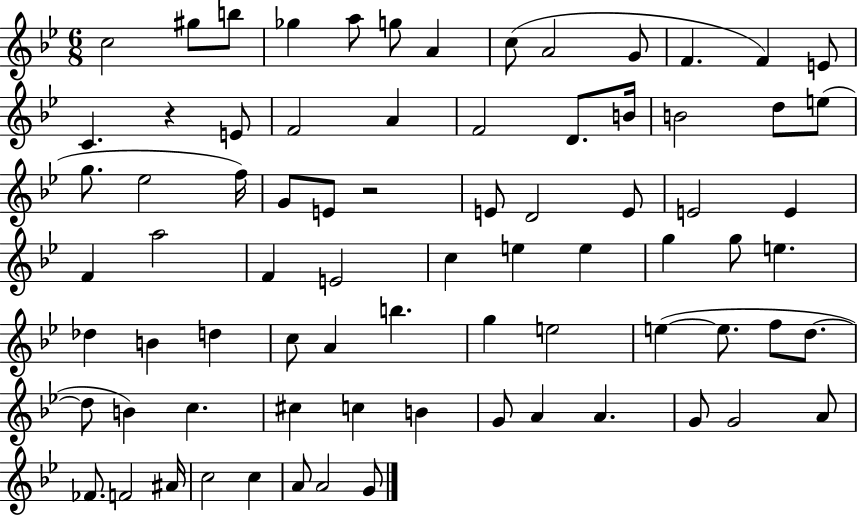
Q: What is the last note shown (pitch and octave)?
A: G4